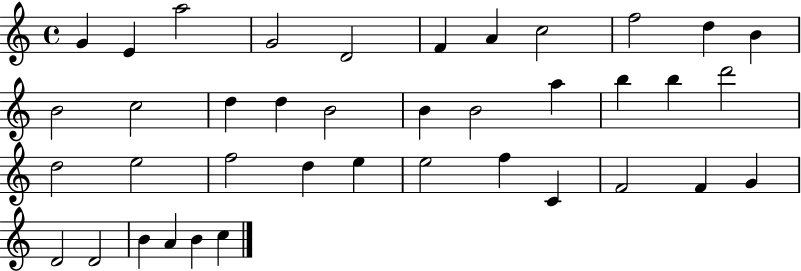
G4/q E4/q A5/h G4/h D4/h F4/q A4/q C5/h F5/h D5/q B4/q B4/h C5/h D5/q D5/q B4/h B4/q B4/h A5/q B5/q B5/q D6/h D5/h E5/h F5/h D5/q E5/q E5/h F5/q C4/q F4/h F4/q G4/q D4/h D4/h B4/q A4/q B4/q C5/q